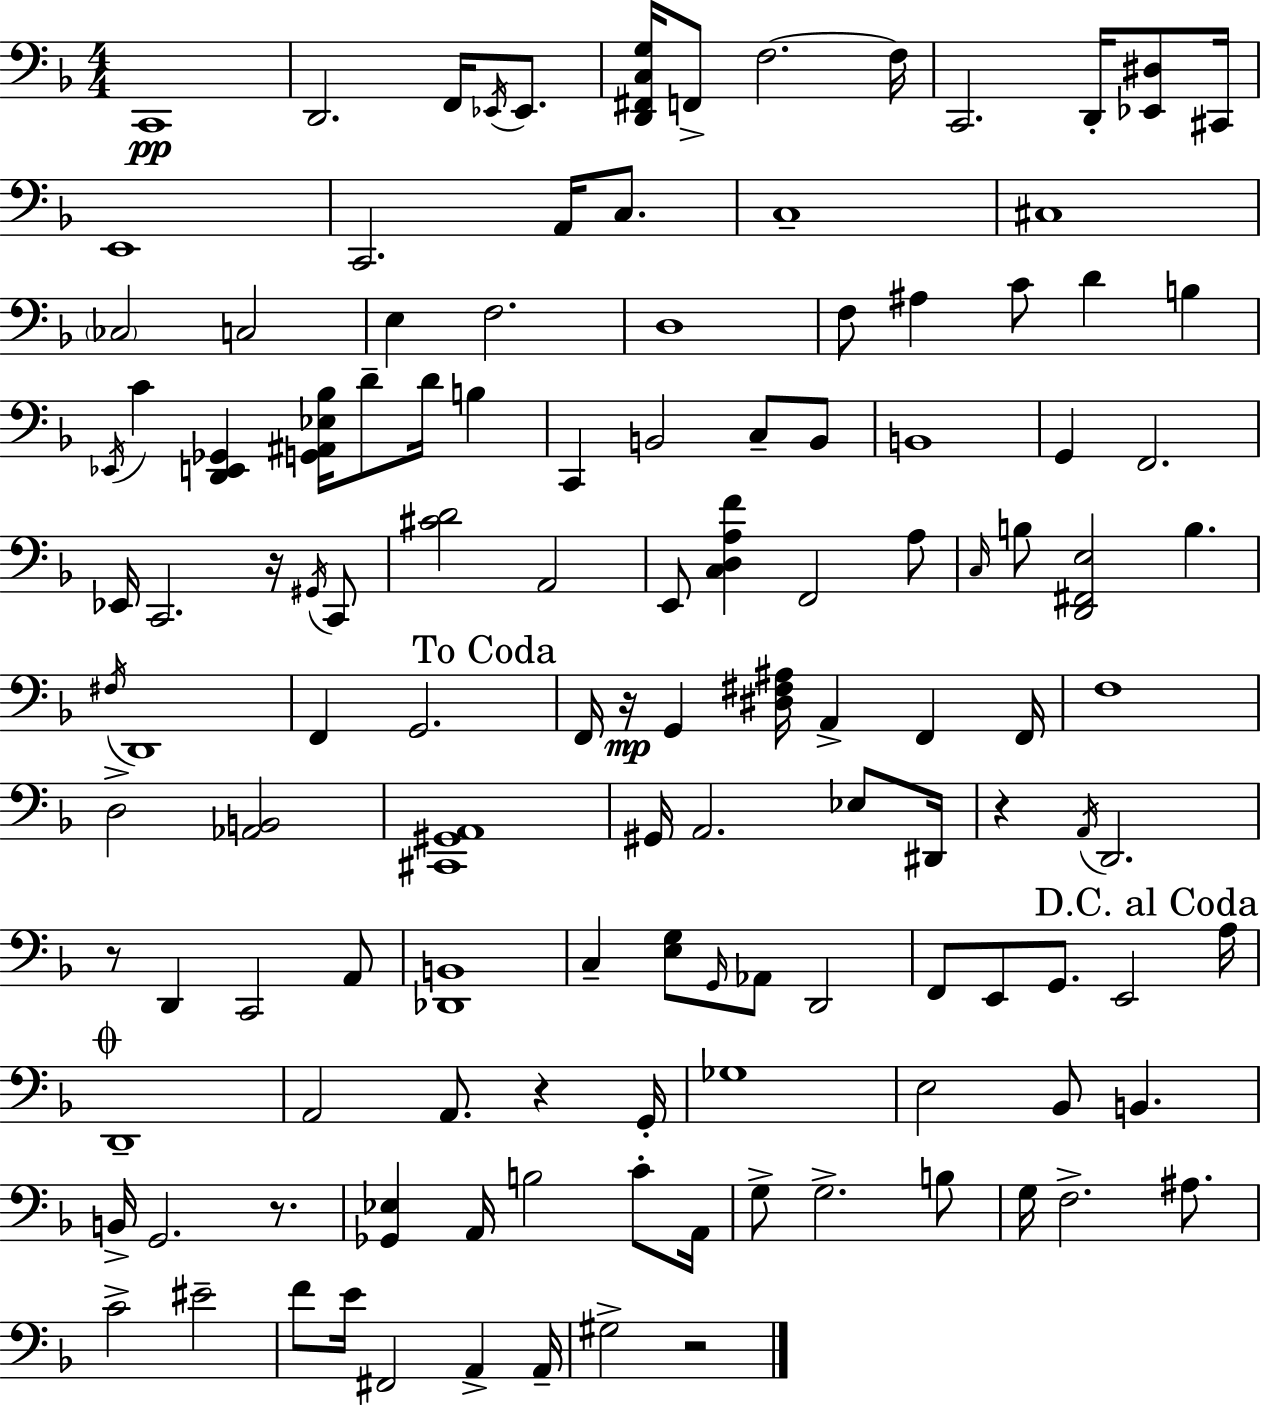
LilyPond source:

{
  \clef bass
  \numericTimeSignature
  \time 4/4
  \key d \minor
  c,1\pp | d,2. f,16 \acciaccatura { ees,16 } ees,8. | <d, fis, c g>16 f,8-> f2.~ f16 | c,2. d,16-. <ees, dis>8 cis,16 | \break e,1 | c,2. a,16 c8. | c1-- | cis1 | \break \parenthesize ces2 c2 | e4 f2. | d1 | f8 ais4 c'8 d'4 b4 | \break \acciaccatura { ees,16 } c'4 <d, e, ges,>4 <g, ais, ees bes>16 d'8-- d'16 b4 | c,4 b,2 c8-- b,8 | b,1 | g,4 f,2. | \break ees,16 c,2. r16 \acciaccatura { gis,16 } c,8 | <cis' d'>2 a,2 | e,8 <c d a f'>4 f,2 a8 | \grace { c16 } b8 <d, fis, e>2 b4. | \break \acciaccatura { fis16 } d,1 | f,4 g,2. | \once \override Score.RehearsalMark.break-visibility = #begin-of-line-invisible \once \override Score.RehearsalMark.self-alignment-X = #RIGHT \mark "To Coda" f,16 r16\mp g,4 <dis fis ais>16 a,4-> f,4 f,16 | f1 | \break d2-> <aes, b,>2 | <cis, gis, a,>1 | gis,16 a,2. ees8 dis,16 | r4 \acciaccatura { a,16 } d,2. | \break r8 d,4 c,2 a,8 | <des, b,>1 | c4-- <e g>8 \grace { g,16 } aes,8 d,2 | f,8 e,8 g,8. e,2 a16 | \break \once \override Score.RehearsalMark.break-visibility = #begin-of-line-invisible \once \override Score.RehearsalMark.self-alignment-X = #RIGHT \mark "D.C. al Coda" <>^\markup { \musicglyph "scripts.coda" } d,1-- | a,2 a,8. r4 g,16-. | ges1 | e2 bes,8 b,4. | \break b,16-> g,2. r8. | <ges, ees>4 a,16 b2 c'8-. a,16 | g8-> g2.-> b8 | g16 f2.-> ais8. | \break c'2-> eis'2-- | f'8 e'16 fis,2 a,4-> a,16-- | gis2-> r2 | \bar "|."
}